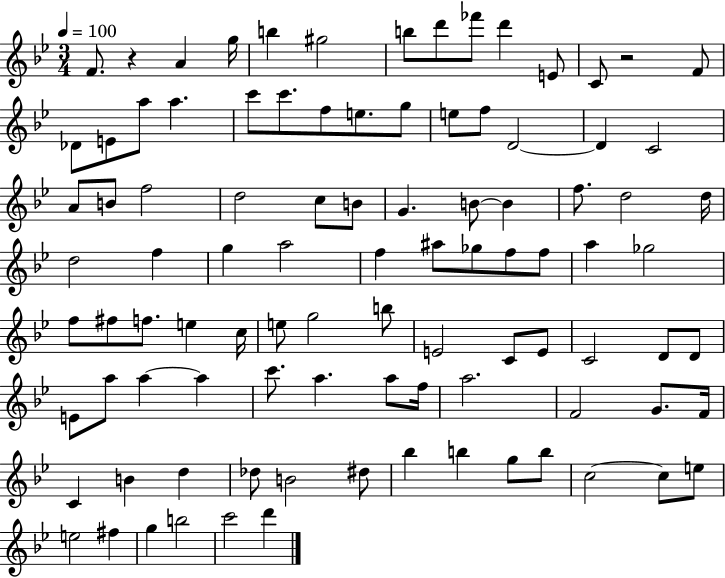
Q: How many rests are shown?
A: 2